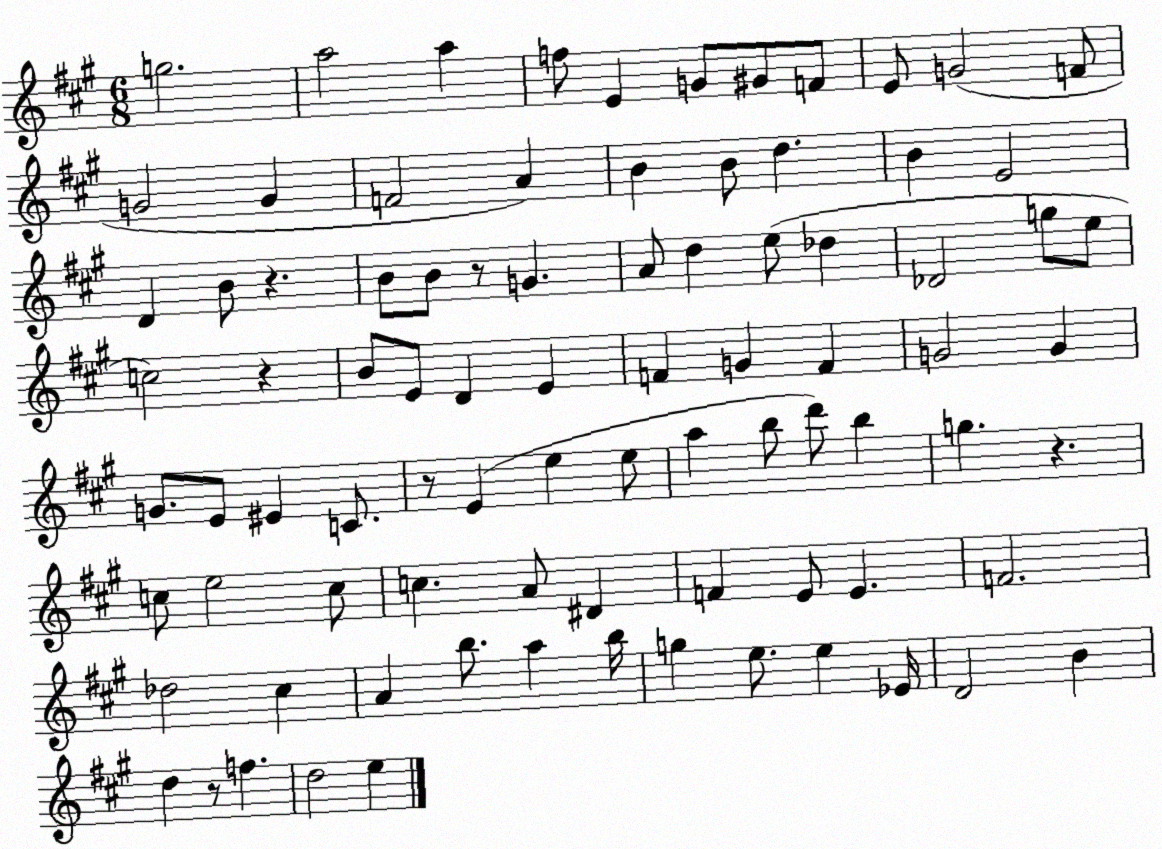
X:1
T:
M:6/8
L:1/8
K:A
=g6 | a4 a2 | =f E2 =G ^G =F | E (=G4 =F |
=G4 =G2 | =F4 A2) | B2 B d3 | B2 E4 |
D2 B z3 | B B z =G3 | A d2 (e _d2 | _D4 =g e |
=c4) z2 | B E D2 E2 | =F2 =G2 =F2 | =G4 =G2 |
=G3/2 E ^E2 =C3/2 | z (E2 e2 e | a2 b d') b2 | =g3 z3 |
=c e4 =c | =c3 A ^D2 | =F2 E E3 | =F6 |
_d4 c2 | A2 b3/2 a2 b/2 | =g2 e3/2 e2 _E/2 | D4 B2 |
d2 z =f3 | d4 e2 |]